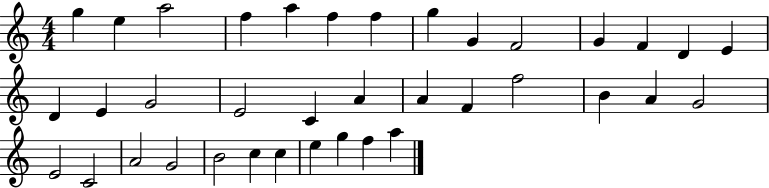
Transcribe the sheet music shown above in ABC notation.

X:1
T:
M:4/4
L:1/8
K:C
g2 e2 a4 | f2 a2 f2 f2 | g2 G2 F4 | G2 F2 D2 E2 |
D2 E2 G4 | E4 C2 A2 | A2 F2 f4 | B2 A2 G4 |
E4 C4 | A4 G4 | B4 c2 c2 | e2 g2 f2 a2 |]